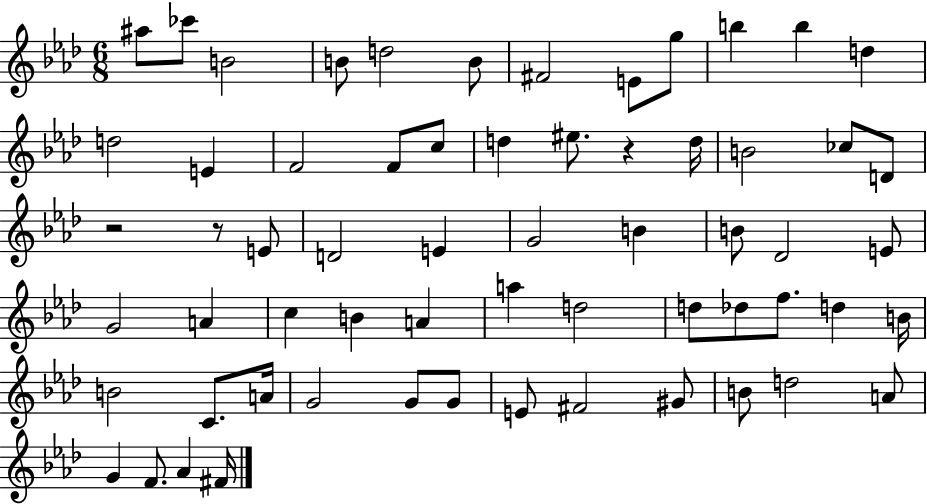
{
  \clef treble
  \numericTimeSignature
  \time 6/8
  \key aes \major
  ais''8 ces'''8 b'2 | b'8 d''2 b'8 | fis'2 e'8 g''8 | b''4 b''4 d''4 | \break d''2 e'4 | f'2 f'8 c''8 | d''4 eis''8. r4 d''16 | b'2 ces''8 d'8 | \break r2 r8 e'8 | d'2 e'4 | g'2 b'4 | b'8 des'2 e'8 | \break g'2 a'4 | c''4 b'4 a'4 | a''4 d''2 | d''8 des''8 f''8. d''4 b'16 | \break b'2 c'8. a'16 | g'2 g'8 g'8 | e'8 fis'2 gis'8 | b'8 d''2 a'8 | \break g'4 f'8. aes'4 fis'16 | \bar "|."
}